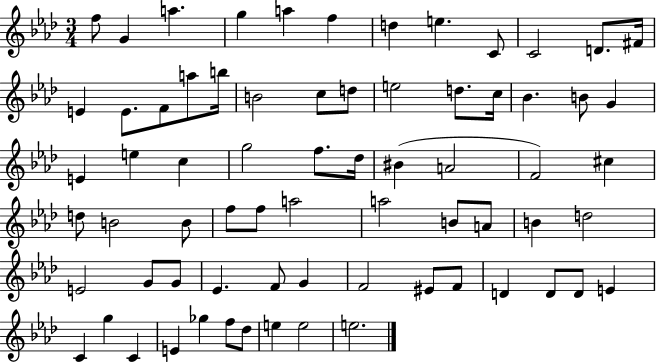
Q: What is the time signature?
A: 3/4